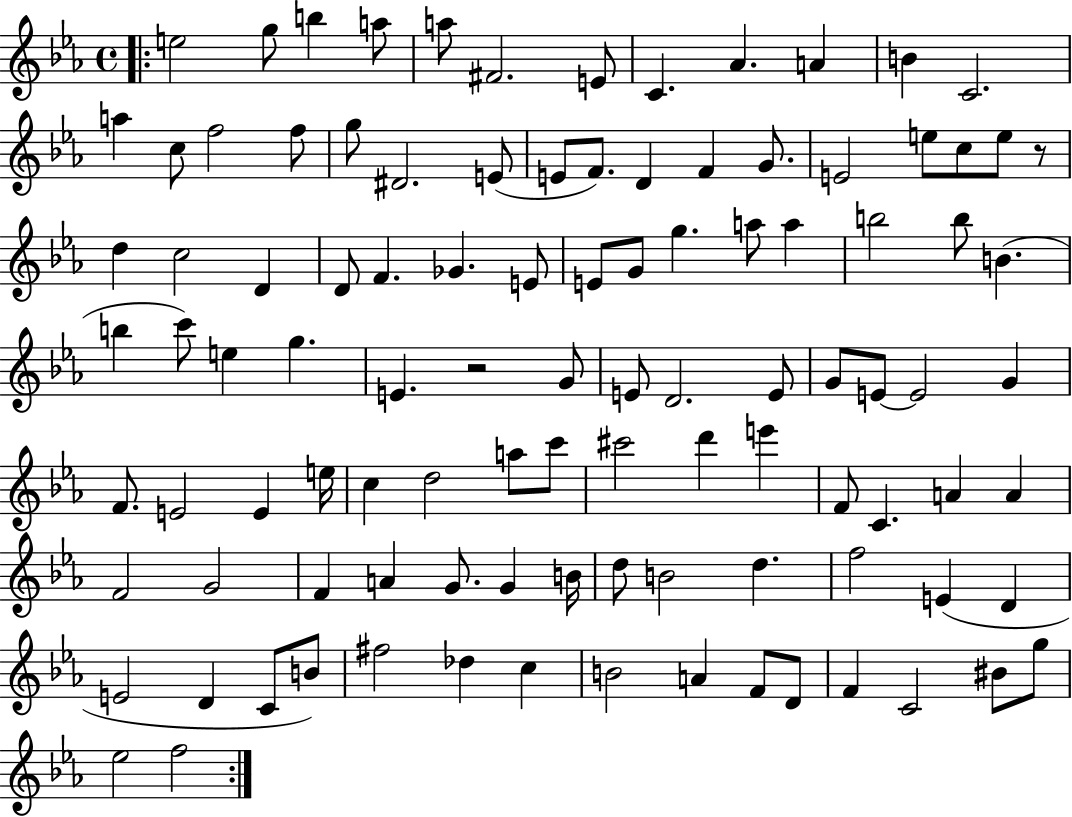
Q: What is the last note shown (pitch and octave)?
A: F5